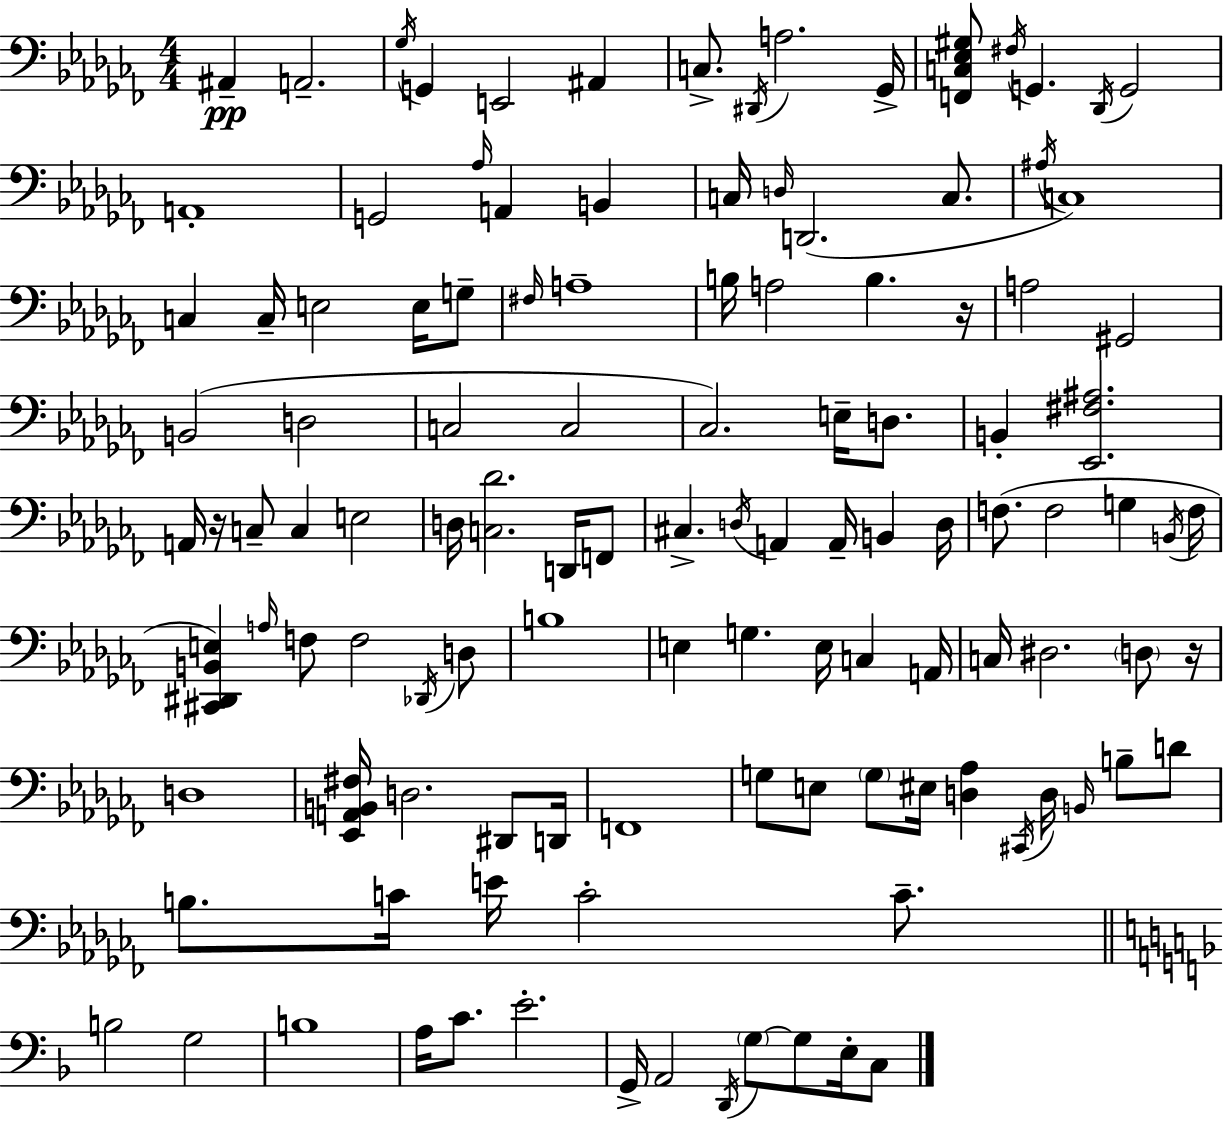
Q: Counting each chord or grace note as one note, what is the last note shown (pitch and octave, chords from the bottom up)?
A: C3